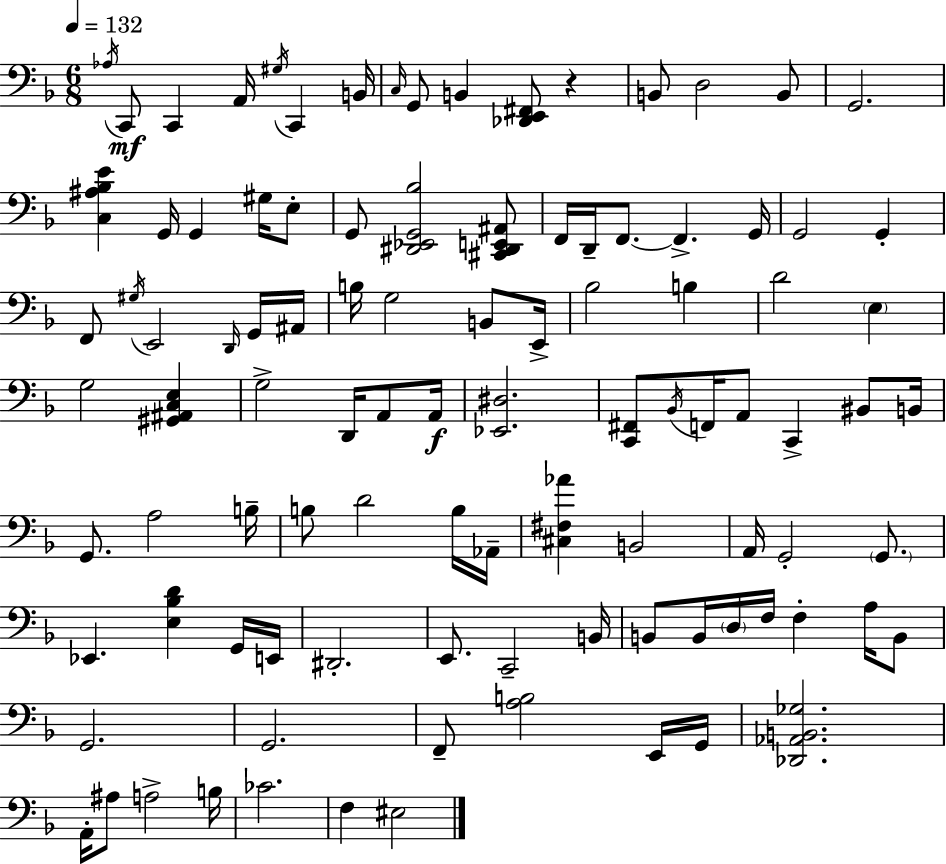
{
  \clef bass
  \numericTimeSignature
  \time 6/8
  \key f \major
  \tempo 4 = 132
  \acciaccatura { aes16 }\mf c,8 c,4 a,16 \acciaccatura { gis16 } c,4 b,16 | \grace { c16 } g,8 b,4 <des, e, fis,>8 r4 | b,8 d2 b,8 | g,2. | \break <c ais bes e'>4 g,16 g,4 gis16 e8-. | g,8 <dis, ees, g, bes>2 <cis, dis, e, ais,>8 | f,16 d,16-- f,8.~ f,4.-> g,16 | g,2 g,4-. | \break f,8 \acciaccatura { gis16 } e,2 \grace { d,16 } g,16 ais,16 | b16 g2 b,8 e,16-> | bes2 b4 | d'2 \parenthesize e4 | \break g2 <gis, ais, c e>4 | g2-> d,16 a,8 a,16\f | <ees, dis>2. | <c, fis,>8 \acciaccatura { bes,16 } f,16 a,8 c,4-> bis,8 b,16 | \break g,8. a2 b16-- | b8 d'2 b16 aes,16-- | <cis fis aes'>4 b,2 | a,16 g,2-. \parenthesize g,8. | \break ees,4. <e bes d'>4 g,16 e,16 | dis,2.-. | e,8. c,2-- b,16 | b,8 b,16 \parenthesize d16 f16 f4-. a16 b,8 | \break g,2. | g,2. | f,8-- <a b>2 e,16 g,16 | <des, aes, b, ges>2. | \break a,16-. ais8 a2-> b16 | ces'2. | f4 eis2 | \bar "|."
}